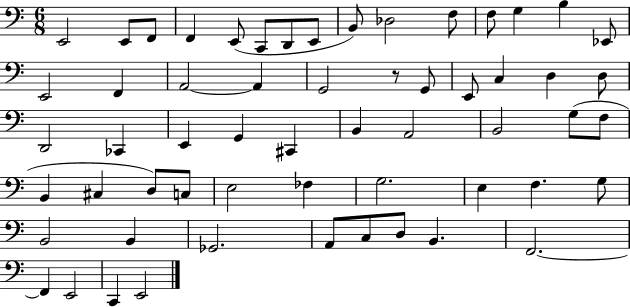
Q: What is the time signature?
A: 6/8